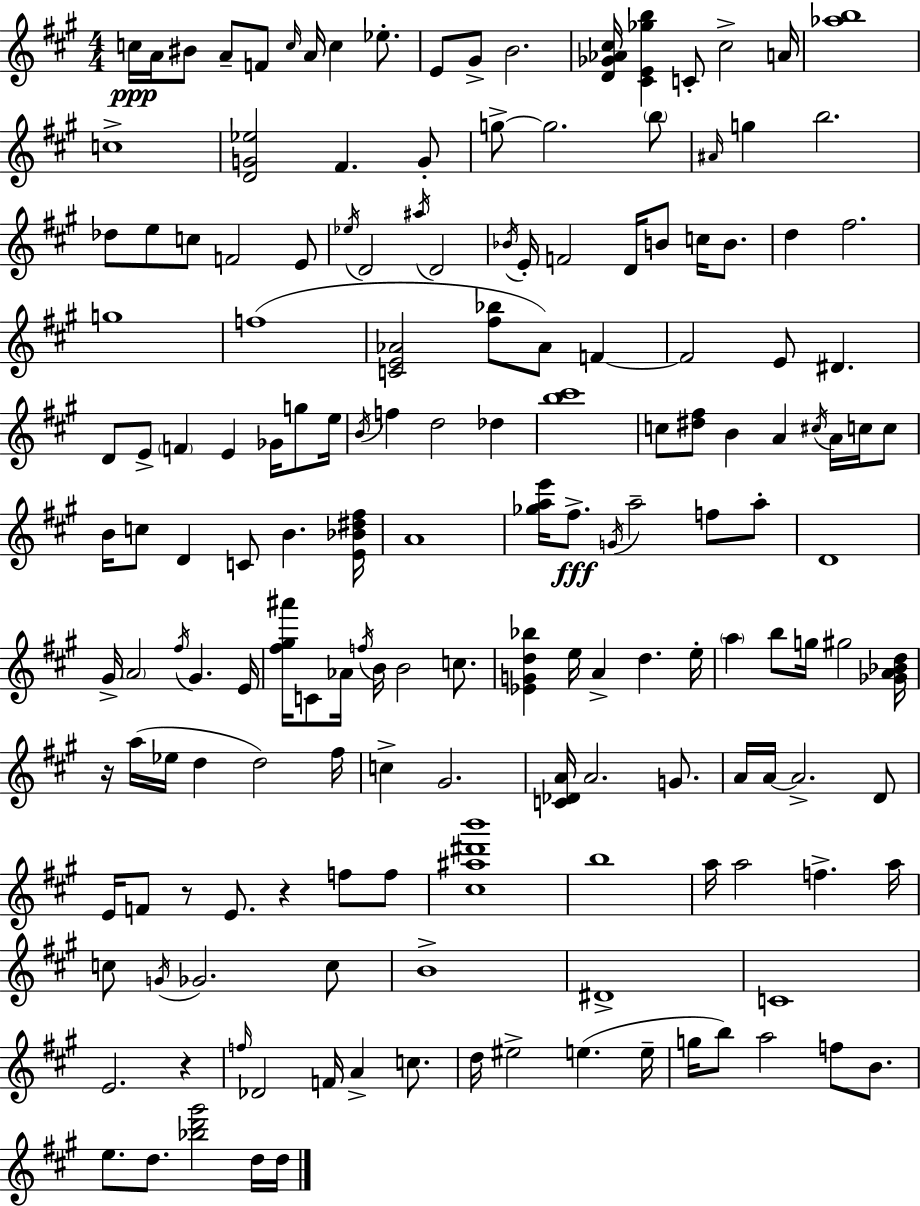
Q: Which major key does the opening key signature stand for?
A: A major